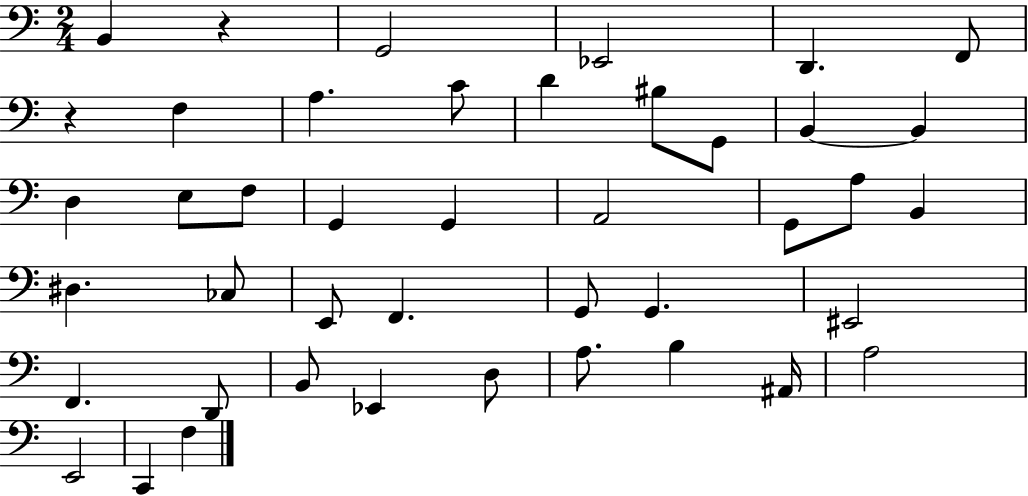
B2/q R/q G2/h Eb2/h D2/q. F2/e R/q F3/q A3/q. C4/e D4/q B#3/e G2/e B2/q B2/q D3/q E3/e F3/e G2/q G2/q A2/h G2/e A3/e B2/q D#3/q. Cb3/e E2/e F2/q. G2/e G2/q. E#2/h F2/q. D2/e B2/e Eb2/q D3/e A3/e. B3/q A#2/s A3/h E2/h C2/q F3/q